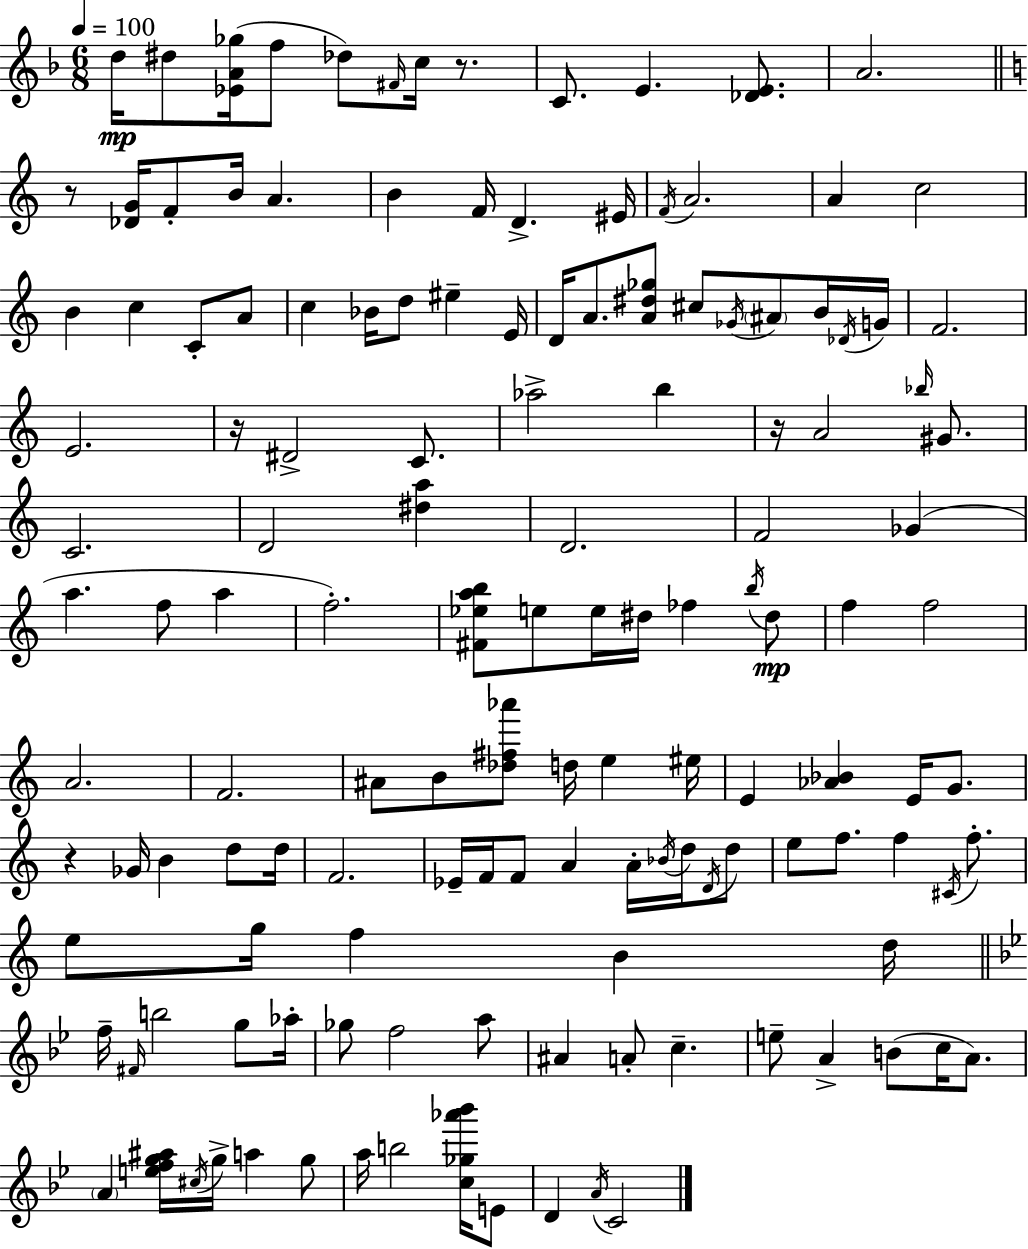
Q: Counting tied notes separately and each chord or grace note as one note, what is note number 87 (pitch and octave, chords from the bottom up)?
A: Eb4